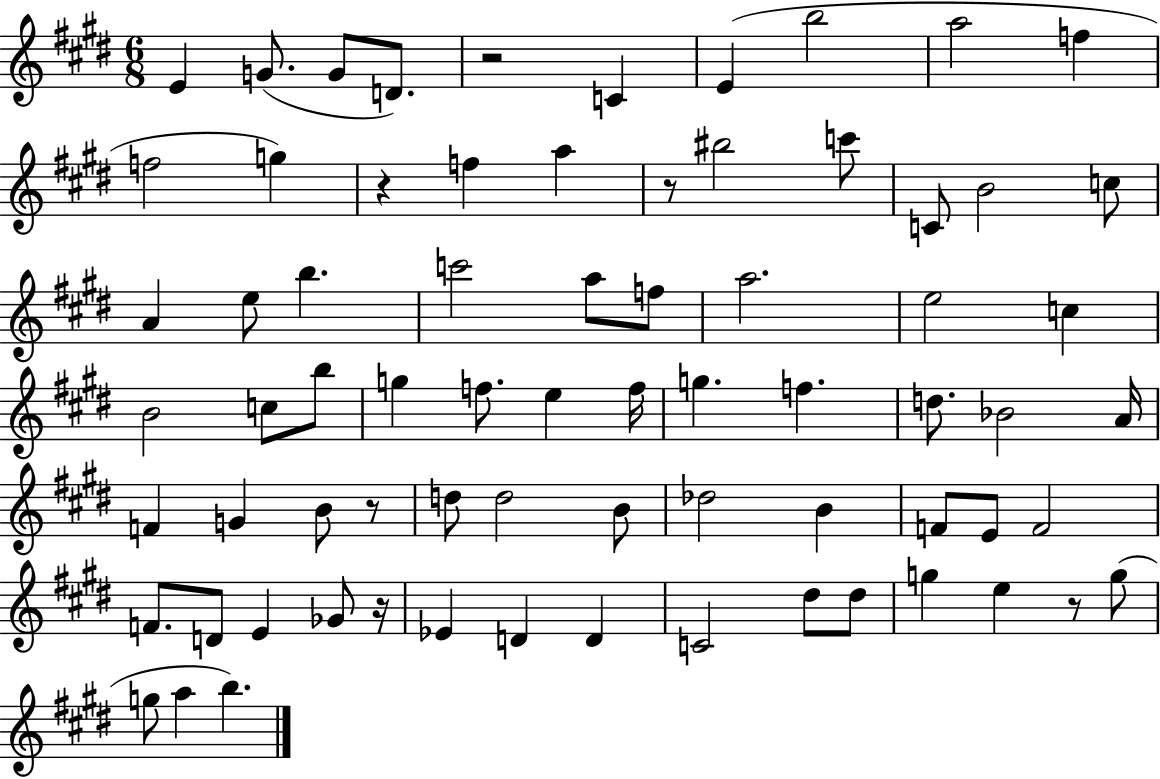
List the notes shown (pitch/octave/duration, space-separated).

E4/q G4/e. G4/e D4/e. R/h C4/q E4/q B5/h A5/h F5/q F5/h G5/q R/q F5/q A5/q R/e B#5/h C6/e C4/e B4/h C5/e A4/q E5/e B5/q. C6/h A5/e F5/e A5/h. E5/h C5/q B4/h C5/e B5/e G5/q F5/e. E5/q F5/s G5/q. F5/q. D5/e. Bb4/h A4/s F4/q G4/q B4/e R/e D5/e D5/h B4/e Db5/h B4/q F4/e E4/e F4/h F4/e. D4/e E4/q Gb4/e R/s Eb4/q D4/q D4/q C4/h D#5/e D#5/e G5/q E5/q R/e G5/e G5/e A5/q B5/q.